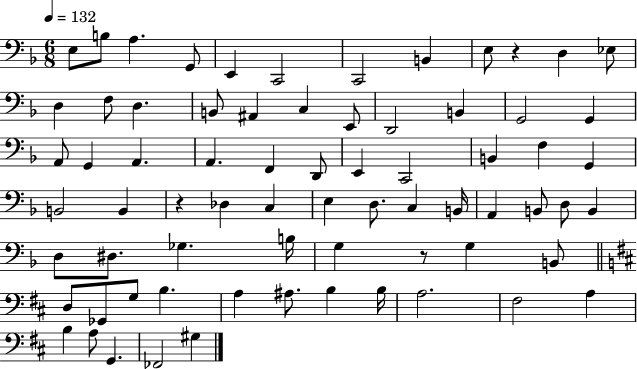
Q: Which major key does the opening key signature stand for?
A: F major